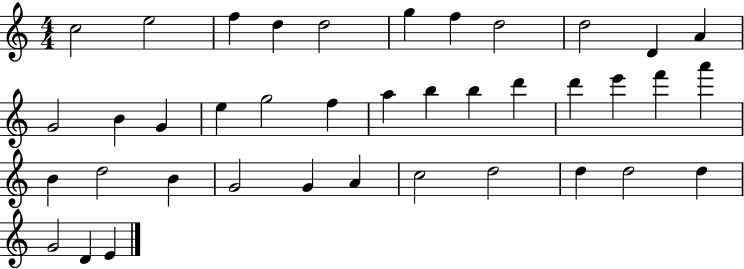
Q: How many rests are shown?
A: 0